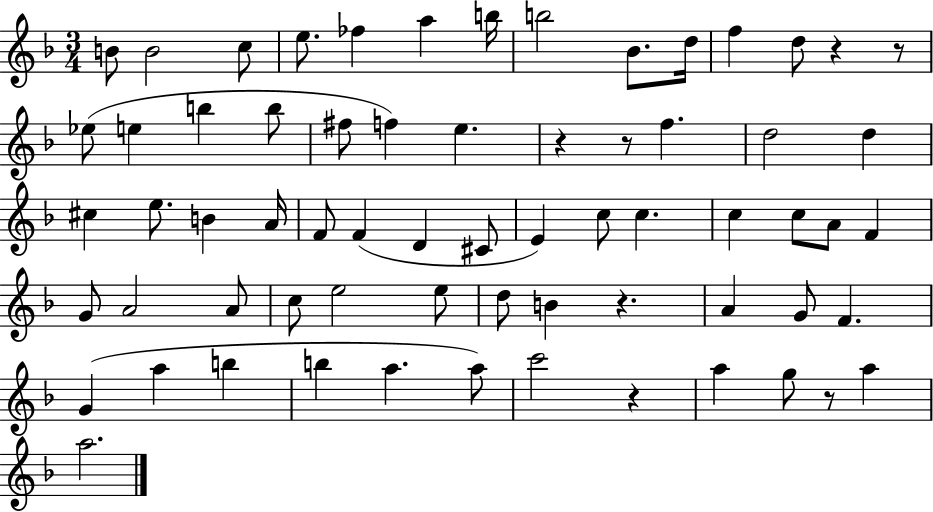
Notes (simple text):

B4/e B4/h C5/e E5/e. Fb5/q A5/q B5/s B5/h Bb4/e. D5/s F5/q D5/e R/q R/e Eb5/e E5/q B5/q B5/e F#5/e F5/q E5/q. R/q R/e F5/q. D5/h D5/q C#5/q E5/e. B4/q A4/s F4/e F4/q D4/q C#4/e E4/q C5/e C5/q. C5/q C5/e A4/e F4/q G4/e A4/h A4/e C5/e E5/h E5/e D5/e B4/q R/q. A4/q G4/e F4/q. G4/q A5/q B5/q B5/q A5/q. A5/e C6/h R/q A5/q G5/e R/e A5/q A5/h.